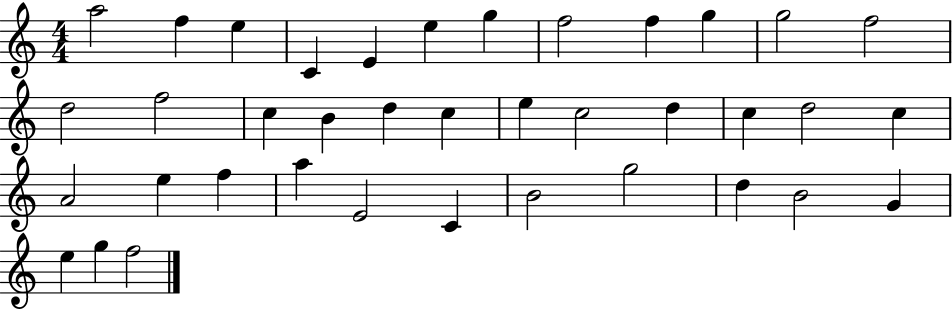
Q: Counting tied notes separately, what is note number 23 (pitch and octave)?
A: D5